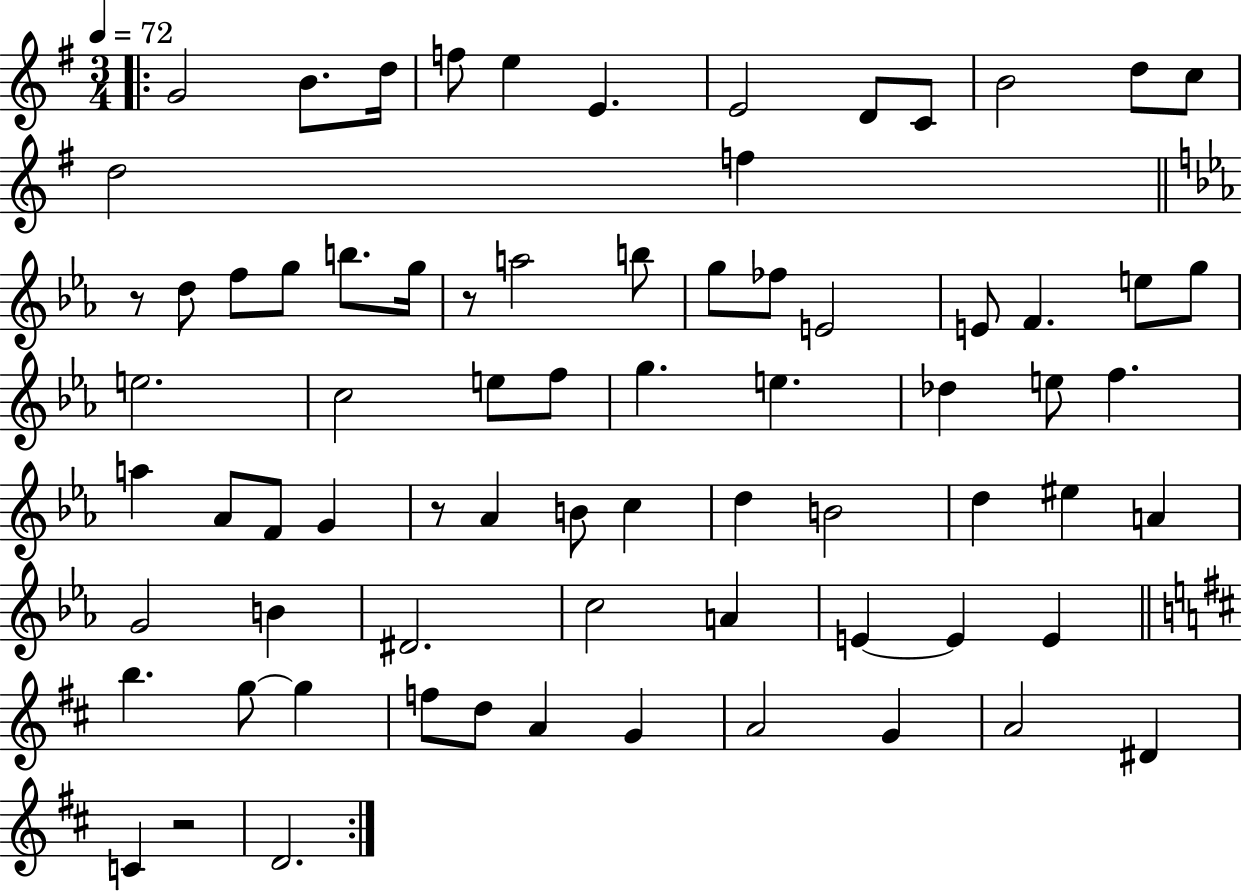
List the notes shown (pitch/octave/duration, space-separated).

G4/h B4/e. D5/s F5/e E5/q E4/q. E4/h D4/e C4/e B4/h D5/e C5/e D5/h F5/q R/e D5/e F5/e G5/e B5/e. G5/s R/e A5/h B5/e G5/e Fb5/e E4/h E4/e F4/q. E5/e G5/e E5/h. C5/h E5/e F5/e G5/q. E5/q. Db5/q E5/e F5/q. A5/q Ab4/e F4/e G4/q R/e Ab4/q B4/e C5/q D5/q B4/h D5/q E#5/q A4/q G4/h B4/q D#4/h. C5/h A4/q E4/q E4/q E4/q B5/q. G5/e G5/q F5/e D5/e A4/q G4/q A4/h G4/q A4/h D#4/q C4/q R/h D4/h.